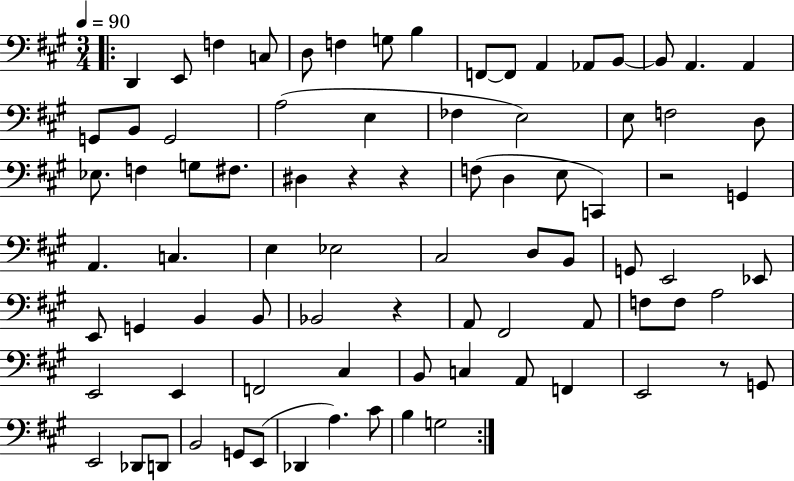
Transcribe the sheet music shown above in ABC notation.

X:1
T:
M:3/4
L:1/8
Q:1/4=90
K:A clef=bass
|: D,,2 E,, =F,2 =C, | D, =F,2 =G, B,2 | =F,,- =F,, A,,2 _A,, B,,- | B,, A,,3 A,,2 |
=G,, B,, =G,,4 | (A,4 E,2 | _F,2 E,4) | E, =F,4 D, |
_E,3/2 =F,2 =G, ^F,3/2 | ^D,2 z2 z2 | (=F, D,2 E, =C,,2) | z4 =G,,2 |
A,,3 =C,3 | E,2 _E,4 | C,4 D, B,, | =G,, E,,4 _E,, |
E,, =G,,2 B,,2 B,, | _B,,4 z2 | A,, F,,4 A,, | =F, =F, A,4 |
E,,4 E,,2 | =F,,4 C,2 | B,, =C,2 A,, =F,,2 | E,,4 z =G,, |
E,,4 _D,, =D,, | B,,4 =G,, (E,, | _D,,2 A,3) C | B,2 =G,4 :|